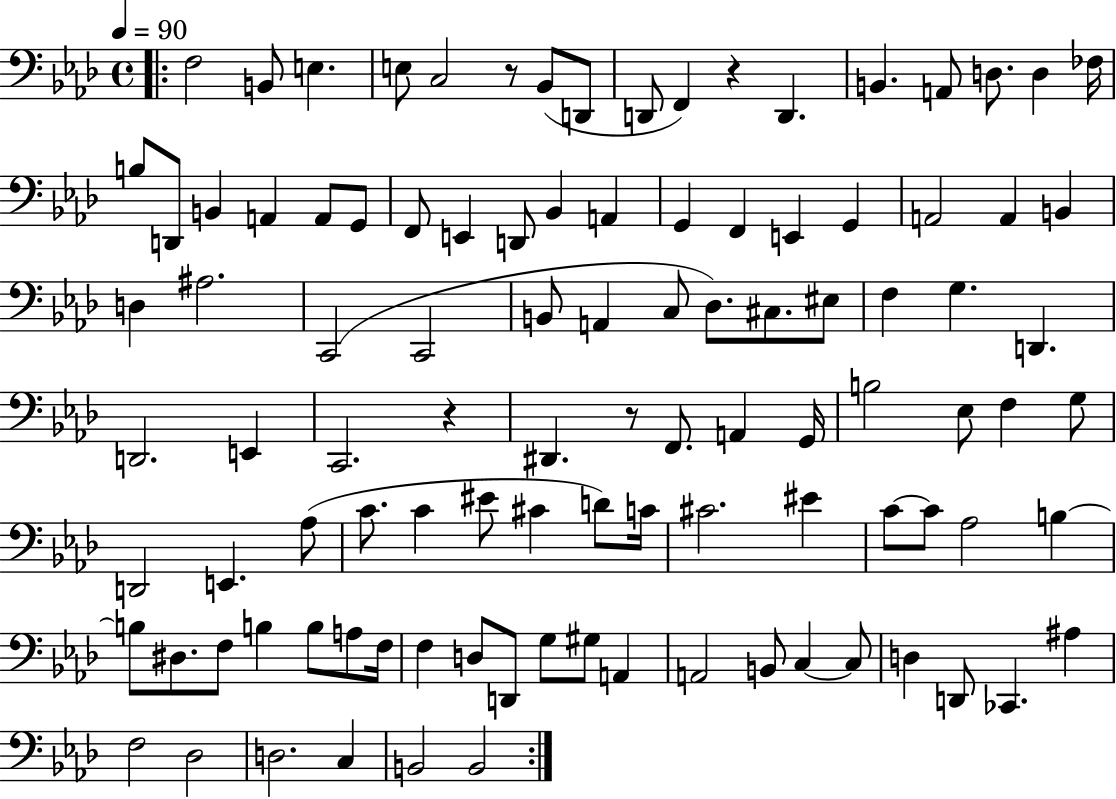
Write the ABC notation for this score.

X:1
T:
M:C
L:1/8
Q:1/4=90
K:Ab clef=bass
|: F,4 =B,, =E,3 | =E, C,4 z (B,, =D,, | =D,, F,,2) z2 =D,,3 | =B,,3 =A,, =D,3/2 =D,2 _F,/2 |
=B, =D,, =B,,2 =A,,2 =A,, G,, | F,, =E,,2 =D,, B,,2 =A,,2 | G,,2 F,,2 =E,,2 G,,2 | =A,,4 =A,,2 =B,,2 |
=D,2 ^A,6 | (C,,4 C,,4 | =B,, =A,,2 C, D,3/2) ^C,3/2 ^E, | F,2 G,3 =D,,3 |
=D,,6 =E,,2 | C,,6 z2 | ^D,,3 z F,,3/2 =A,,2 G,,/2 | =B,4 E, F,2 G, |
=D,,4 =E,,3 (A, | C3/2 C2 ^E ^C2 =D) =C/2 | ^C6 ^E2 | C- C A,4 =B,2- |
=B, ^D,3/2 F, =B,2 =B, =A, F,/2 | F,2 =D, =D,, G, ^G, =A,,2 | =A,,4 =B,, C,2- C, | =D,2 =D,, _C,,3 ^A,2 |
F,4 D,4 | =D,6 C,2 | =B,,4 =B,,4 :|